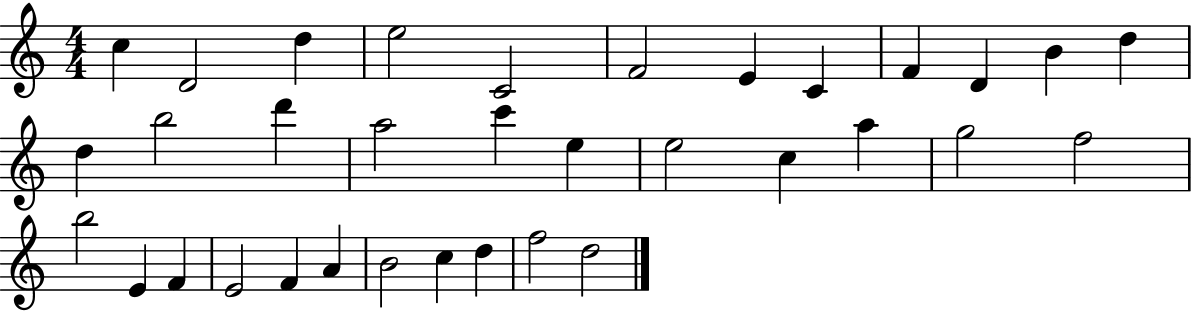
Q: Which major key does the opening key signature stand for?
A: C major